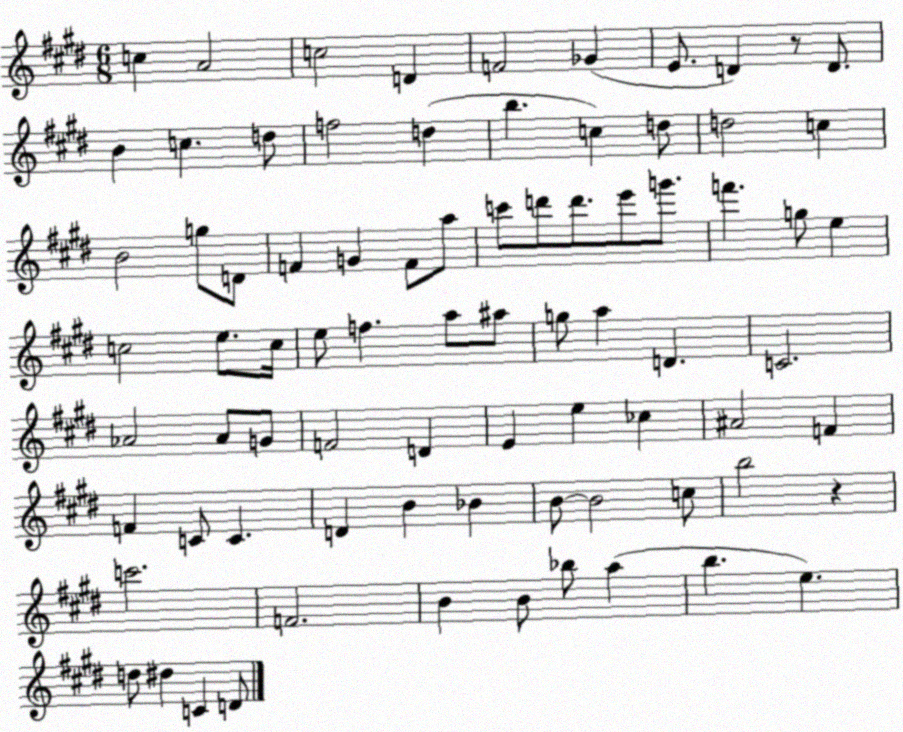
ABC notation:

X:1
T:
M:6/8
L:1/8
K:E
=c2 A4 | =c4 =D2 | =F4 (_G2 | E3/2 =D2) z =D3/2 |
B2 =c3 =d | =f4 (=d2 | b3 =c2) =d | =d4 =c2 |
B4 =g =D | =F2 =G2 =F a | =c' =d' =d'3/2 e' =g'3/2 | =f'3 =g e2 |
=c4 e3/2 =c/2 | e =f3 a ^a | =g a2 =D3 | =C6 |
_A4 _A =G | =F4 =D2 | E2 e2 _c2 | ^A4 =F2 |
=F2 =C =C3 | =D2 B2 _B2 | B- B4 =c | b4 z2 |
=c'6 | =F6 | B2 B _b (a2 | b3 e3) |
=d ^d2 =C2 =D |]